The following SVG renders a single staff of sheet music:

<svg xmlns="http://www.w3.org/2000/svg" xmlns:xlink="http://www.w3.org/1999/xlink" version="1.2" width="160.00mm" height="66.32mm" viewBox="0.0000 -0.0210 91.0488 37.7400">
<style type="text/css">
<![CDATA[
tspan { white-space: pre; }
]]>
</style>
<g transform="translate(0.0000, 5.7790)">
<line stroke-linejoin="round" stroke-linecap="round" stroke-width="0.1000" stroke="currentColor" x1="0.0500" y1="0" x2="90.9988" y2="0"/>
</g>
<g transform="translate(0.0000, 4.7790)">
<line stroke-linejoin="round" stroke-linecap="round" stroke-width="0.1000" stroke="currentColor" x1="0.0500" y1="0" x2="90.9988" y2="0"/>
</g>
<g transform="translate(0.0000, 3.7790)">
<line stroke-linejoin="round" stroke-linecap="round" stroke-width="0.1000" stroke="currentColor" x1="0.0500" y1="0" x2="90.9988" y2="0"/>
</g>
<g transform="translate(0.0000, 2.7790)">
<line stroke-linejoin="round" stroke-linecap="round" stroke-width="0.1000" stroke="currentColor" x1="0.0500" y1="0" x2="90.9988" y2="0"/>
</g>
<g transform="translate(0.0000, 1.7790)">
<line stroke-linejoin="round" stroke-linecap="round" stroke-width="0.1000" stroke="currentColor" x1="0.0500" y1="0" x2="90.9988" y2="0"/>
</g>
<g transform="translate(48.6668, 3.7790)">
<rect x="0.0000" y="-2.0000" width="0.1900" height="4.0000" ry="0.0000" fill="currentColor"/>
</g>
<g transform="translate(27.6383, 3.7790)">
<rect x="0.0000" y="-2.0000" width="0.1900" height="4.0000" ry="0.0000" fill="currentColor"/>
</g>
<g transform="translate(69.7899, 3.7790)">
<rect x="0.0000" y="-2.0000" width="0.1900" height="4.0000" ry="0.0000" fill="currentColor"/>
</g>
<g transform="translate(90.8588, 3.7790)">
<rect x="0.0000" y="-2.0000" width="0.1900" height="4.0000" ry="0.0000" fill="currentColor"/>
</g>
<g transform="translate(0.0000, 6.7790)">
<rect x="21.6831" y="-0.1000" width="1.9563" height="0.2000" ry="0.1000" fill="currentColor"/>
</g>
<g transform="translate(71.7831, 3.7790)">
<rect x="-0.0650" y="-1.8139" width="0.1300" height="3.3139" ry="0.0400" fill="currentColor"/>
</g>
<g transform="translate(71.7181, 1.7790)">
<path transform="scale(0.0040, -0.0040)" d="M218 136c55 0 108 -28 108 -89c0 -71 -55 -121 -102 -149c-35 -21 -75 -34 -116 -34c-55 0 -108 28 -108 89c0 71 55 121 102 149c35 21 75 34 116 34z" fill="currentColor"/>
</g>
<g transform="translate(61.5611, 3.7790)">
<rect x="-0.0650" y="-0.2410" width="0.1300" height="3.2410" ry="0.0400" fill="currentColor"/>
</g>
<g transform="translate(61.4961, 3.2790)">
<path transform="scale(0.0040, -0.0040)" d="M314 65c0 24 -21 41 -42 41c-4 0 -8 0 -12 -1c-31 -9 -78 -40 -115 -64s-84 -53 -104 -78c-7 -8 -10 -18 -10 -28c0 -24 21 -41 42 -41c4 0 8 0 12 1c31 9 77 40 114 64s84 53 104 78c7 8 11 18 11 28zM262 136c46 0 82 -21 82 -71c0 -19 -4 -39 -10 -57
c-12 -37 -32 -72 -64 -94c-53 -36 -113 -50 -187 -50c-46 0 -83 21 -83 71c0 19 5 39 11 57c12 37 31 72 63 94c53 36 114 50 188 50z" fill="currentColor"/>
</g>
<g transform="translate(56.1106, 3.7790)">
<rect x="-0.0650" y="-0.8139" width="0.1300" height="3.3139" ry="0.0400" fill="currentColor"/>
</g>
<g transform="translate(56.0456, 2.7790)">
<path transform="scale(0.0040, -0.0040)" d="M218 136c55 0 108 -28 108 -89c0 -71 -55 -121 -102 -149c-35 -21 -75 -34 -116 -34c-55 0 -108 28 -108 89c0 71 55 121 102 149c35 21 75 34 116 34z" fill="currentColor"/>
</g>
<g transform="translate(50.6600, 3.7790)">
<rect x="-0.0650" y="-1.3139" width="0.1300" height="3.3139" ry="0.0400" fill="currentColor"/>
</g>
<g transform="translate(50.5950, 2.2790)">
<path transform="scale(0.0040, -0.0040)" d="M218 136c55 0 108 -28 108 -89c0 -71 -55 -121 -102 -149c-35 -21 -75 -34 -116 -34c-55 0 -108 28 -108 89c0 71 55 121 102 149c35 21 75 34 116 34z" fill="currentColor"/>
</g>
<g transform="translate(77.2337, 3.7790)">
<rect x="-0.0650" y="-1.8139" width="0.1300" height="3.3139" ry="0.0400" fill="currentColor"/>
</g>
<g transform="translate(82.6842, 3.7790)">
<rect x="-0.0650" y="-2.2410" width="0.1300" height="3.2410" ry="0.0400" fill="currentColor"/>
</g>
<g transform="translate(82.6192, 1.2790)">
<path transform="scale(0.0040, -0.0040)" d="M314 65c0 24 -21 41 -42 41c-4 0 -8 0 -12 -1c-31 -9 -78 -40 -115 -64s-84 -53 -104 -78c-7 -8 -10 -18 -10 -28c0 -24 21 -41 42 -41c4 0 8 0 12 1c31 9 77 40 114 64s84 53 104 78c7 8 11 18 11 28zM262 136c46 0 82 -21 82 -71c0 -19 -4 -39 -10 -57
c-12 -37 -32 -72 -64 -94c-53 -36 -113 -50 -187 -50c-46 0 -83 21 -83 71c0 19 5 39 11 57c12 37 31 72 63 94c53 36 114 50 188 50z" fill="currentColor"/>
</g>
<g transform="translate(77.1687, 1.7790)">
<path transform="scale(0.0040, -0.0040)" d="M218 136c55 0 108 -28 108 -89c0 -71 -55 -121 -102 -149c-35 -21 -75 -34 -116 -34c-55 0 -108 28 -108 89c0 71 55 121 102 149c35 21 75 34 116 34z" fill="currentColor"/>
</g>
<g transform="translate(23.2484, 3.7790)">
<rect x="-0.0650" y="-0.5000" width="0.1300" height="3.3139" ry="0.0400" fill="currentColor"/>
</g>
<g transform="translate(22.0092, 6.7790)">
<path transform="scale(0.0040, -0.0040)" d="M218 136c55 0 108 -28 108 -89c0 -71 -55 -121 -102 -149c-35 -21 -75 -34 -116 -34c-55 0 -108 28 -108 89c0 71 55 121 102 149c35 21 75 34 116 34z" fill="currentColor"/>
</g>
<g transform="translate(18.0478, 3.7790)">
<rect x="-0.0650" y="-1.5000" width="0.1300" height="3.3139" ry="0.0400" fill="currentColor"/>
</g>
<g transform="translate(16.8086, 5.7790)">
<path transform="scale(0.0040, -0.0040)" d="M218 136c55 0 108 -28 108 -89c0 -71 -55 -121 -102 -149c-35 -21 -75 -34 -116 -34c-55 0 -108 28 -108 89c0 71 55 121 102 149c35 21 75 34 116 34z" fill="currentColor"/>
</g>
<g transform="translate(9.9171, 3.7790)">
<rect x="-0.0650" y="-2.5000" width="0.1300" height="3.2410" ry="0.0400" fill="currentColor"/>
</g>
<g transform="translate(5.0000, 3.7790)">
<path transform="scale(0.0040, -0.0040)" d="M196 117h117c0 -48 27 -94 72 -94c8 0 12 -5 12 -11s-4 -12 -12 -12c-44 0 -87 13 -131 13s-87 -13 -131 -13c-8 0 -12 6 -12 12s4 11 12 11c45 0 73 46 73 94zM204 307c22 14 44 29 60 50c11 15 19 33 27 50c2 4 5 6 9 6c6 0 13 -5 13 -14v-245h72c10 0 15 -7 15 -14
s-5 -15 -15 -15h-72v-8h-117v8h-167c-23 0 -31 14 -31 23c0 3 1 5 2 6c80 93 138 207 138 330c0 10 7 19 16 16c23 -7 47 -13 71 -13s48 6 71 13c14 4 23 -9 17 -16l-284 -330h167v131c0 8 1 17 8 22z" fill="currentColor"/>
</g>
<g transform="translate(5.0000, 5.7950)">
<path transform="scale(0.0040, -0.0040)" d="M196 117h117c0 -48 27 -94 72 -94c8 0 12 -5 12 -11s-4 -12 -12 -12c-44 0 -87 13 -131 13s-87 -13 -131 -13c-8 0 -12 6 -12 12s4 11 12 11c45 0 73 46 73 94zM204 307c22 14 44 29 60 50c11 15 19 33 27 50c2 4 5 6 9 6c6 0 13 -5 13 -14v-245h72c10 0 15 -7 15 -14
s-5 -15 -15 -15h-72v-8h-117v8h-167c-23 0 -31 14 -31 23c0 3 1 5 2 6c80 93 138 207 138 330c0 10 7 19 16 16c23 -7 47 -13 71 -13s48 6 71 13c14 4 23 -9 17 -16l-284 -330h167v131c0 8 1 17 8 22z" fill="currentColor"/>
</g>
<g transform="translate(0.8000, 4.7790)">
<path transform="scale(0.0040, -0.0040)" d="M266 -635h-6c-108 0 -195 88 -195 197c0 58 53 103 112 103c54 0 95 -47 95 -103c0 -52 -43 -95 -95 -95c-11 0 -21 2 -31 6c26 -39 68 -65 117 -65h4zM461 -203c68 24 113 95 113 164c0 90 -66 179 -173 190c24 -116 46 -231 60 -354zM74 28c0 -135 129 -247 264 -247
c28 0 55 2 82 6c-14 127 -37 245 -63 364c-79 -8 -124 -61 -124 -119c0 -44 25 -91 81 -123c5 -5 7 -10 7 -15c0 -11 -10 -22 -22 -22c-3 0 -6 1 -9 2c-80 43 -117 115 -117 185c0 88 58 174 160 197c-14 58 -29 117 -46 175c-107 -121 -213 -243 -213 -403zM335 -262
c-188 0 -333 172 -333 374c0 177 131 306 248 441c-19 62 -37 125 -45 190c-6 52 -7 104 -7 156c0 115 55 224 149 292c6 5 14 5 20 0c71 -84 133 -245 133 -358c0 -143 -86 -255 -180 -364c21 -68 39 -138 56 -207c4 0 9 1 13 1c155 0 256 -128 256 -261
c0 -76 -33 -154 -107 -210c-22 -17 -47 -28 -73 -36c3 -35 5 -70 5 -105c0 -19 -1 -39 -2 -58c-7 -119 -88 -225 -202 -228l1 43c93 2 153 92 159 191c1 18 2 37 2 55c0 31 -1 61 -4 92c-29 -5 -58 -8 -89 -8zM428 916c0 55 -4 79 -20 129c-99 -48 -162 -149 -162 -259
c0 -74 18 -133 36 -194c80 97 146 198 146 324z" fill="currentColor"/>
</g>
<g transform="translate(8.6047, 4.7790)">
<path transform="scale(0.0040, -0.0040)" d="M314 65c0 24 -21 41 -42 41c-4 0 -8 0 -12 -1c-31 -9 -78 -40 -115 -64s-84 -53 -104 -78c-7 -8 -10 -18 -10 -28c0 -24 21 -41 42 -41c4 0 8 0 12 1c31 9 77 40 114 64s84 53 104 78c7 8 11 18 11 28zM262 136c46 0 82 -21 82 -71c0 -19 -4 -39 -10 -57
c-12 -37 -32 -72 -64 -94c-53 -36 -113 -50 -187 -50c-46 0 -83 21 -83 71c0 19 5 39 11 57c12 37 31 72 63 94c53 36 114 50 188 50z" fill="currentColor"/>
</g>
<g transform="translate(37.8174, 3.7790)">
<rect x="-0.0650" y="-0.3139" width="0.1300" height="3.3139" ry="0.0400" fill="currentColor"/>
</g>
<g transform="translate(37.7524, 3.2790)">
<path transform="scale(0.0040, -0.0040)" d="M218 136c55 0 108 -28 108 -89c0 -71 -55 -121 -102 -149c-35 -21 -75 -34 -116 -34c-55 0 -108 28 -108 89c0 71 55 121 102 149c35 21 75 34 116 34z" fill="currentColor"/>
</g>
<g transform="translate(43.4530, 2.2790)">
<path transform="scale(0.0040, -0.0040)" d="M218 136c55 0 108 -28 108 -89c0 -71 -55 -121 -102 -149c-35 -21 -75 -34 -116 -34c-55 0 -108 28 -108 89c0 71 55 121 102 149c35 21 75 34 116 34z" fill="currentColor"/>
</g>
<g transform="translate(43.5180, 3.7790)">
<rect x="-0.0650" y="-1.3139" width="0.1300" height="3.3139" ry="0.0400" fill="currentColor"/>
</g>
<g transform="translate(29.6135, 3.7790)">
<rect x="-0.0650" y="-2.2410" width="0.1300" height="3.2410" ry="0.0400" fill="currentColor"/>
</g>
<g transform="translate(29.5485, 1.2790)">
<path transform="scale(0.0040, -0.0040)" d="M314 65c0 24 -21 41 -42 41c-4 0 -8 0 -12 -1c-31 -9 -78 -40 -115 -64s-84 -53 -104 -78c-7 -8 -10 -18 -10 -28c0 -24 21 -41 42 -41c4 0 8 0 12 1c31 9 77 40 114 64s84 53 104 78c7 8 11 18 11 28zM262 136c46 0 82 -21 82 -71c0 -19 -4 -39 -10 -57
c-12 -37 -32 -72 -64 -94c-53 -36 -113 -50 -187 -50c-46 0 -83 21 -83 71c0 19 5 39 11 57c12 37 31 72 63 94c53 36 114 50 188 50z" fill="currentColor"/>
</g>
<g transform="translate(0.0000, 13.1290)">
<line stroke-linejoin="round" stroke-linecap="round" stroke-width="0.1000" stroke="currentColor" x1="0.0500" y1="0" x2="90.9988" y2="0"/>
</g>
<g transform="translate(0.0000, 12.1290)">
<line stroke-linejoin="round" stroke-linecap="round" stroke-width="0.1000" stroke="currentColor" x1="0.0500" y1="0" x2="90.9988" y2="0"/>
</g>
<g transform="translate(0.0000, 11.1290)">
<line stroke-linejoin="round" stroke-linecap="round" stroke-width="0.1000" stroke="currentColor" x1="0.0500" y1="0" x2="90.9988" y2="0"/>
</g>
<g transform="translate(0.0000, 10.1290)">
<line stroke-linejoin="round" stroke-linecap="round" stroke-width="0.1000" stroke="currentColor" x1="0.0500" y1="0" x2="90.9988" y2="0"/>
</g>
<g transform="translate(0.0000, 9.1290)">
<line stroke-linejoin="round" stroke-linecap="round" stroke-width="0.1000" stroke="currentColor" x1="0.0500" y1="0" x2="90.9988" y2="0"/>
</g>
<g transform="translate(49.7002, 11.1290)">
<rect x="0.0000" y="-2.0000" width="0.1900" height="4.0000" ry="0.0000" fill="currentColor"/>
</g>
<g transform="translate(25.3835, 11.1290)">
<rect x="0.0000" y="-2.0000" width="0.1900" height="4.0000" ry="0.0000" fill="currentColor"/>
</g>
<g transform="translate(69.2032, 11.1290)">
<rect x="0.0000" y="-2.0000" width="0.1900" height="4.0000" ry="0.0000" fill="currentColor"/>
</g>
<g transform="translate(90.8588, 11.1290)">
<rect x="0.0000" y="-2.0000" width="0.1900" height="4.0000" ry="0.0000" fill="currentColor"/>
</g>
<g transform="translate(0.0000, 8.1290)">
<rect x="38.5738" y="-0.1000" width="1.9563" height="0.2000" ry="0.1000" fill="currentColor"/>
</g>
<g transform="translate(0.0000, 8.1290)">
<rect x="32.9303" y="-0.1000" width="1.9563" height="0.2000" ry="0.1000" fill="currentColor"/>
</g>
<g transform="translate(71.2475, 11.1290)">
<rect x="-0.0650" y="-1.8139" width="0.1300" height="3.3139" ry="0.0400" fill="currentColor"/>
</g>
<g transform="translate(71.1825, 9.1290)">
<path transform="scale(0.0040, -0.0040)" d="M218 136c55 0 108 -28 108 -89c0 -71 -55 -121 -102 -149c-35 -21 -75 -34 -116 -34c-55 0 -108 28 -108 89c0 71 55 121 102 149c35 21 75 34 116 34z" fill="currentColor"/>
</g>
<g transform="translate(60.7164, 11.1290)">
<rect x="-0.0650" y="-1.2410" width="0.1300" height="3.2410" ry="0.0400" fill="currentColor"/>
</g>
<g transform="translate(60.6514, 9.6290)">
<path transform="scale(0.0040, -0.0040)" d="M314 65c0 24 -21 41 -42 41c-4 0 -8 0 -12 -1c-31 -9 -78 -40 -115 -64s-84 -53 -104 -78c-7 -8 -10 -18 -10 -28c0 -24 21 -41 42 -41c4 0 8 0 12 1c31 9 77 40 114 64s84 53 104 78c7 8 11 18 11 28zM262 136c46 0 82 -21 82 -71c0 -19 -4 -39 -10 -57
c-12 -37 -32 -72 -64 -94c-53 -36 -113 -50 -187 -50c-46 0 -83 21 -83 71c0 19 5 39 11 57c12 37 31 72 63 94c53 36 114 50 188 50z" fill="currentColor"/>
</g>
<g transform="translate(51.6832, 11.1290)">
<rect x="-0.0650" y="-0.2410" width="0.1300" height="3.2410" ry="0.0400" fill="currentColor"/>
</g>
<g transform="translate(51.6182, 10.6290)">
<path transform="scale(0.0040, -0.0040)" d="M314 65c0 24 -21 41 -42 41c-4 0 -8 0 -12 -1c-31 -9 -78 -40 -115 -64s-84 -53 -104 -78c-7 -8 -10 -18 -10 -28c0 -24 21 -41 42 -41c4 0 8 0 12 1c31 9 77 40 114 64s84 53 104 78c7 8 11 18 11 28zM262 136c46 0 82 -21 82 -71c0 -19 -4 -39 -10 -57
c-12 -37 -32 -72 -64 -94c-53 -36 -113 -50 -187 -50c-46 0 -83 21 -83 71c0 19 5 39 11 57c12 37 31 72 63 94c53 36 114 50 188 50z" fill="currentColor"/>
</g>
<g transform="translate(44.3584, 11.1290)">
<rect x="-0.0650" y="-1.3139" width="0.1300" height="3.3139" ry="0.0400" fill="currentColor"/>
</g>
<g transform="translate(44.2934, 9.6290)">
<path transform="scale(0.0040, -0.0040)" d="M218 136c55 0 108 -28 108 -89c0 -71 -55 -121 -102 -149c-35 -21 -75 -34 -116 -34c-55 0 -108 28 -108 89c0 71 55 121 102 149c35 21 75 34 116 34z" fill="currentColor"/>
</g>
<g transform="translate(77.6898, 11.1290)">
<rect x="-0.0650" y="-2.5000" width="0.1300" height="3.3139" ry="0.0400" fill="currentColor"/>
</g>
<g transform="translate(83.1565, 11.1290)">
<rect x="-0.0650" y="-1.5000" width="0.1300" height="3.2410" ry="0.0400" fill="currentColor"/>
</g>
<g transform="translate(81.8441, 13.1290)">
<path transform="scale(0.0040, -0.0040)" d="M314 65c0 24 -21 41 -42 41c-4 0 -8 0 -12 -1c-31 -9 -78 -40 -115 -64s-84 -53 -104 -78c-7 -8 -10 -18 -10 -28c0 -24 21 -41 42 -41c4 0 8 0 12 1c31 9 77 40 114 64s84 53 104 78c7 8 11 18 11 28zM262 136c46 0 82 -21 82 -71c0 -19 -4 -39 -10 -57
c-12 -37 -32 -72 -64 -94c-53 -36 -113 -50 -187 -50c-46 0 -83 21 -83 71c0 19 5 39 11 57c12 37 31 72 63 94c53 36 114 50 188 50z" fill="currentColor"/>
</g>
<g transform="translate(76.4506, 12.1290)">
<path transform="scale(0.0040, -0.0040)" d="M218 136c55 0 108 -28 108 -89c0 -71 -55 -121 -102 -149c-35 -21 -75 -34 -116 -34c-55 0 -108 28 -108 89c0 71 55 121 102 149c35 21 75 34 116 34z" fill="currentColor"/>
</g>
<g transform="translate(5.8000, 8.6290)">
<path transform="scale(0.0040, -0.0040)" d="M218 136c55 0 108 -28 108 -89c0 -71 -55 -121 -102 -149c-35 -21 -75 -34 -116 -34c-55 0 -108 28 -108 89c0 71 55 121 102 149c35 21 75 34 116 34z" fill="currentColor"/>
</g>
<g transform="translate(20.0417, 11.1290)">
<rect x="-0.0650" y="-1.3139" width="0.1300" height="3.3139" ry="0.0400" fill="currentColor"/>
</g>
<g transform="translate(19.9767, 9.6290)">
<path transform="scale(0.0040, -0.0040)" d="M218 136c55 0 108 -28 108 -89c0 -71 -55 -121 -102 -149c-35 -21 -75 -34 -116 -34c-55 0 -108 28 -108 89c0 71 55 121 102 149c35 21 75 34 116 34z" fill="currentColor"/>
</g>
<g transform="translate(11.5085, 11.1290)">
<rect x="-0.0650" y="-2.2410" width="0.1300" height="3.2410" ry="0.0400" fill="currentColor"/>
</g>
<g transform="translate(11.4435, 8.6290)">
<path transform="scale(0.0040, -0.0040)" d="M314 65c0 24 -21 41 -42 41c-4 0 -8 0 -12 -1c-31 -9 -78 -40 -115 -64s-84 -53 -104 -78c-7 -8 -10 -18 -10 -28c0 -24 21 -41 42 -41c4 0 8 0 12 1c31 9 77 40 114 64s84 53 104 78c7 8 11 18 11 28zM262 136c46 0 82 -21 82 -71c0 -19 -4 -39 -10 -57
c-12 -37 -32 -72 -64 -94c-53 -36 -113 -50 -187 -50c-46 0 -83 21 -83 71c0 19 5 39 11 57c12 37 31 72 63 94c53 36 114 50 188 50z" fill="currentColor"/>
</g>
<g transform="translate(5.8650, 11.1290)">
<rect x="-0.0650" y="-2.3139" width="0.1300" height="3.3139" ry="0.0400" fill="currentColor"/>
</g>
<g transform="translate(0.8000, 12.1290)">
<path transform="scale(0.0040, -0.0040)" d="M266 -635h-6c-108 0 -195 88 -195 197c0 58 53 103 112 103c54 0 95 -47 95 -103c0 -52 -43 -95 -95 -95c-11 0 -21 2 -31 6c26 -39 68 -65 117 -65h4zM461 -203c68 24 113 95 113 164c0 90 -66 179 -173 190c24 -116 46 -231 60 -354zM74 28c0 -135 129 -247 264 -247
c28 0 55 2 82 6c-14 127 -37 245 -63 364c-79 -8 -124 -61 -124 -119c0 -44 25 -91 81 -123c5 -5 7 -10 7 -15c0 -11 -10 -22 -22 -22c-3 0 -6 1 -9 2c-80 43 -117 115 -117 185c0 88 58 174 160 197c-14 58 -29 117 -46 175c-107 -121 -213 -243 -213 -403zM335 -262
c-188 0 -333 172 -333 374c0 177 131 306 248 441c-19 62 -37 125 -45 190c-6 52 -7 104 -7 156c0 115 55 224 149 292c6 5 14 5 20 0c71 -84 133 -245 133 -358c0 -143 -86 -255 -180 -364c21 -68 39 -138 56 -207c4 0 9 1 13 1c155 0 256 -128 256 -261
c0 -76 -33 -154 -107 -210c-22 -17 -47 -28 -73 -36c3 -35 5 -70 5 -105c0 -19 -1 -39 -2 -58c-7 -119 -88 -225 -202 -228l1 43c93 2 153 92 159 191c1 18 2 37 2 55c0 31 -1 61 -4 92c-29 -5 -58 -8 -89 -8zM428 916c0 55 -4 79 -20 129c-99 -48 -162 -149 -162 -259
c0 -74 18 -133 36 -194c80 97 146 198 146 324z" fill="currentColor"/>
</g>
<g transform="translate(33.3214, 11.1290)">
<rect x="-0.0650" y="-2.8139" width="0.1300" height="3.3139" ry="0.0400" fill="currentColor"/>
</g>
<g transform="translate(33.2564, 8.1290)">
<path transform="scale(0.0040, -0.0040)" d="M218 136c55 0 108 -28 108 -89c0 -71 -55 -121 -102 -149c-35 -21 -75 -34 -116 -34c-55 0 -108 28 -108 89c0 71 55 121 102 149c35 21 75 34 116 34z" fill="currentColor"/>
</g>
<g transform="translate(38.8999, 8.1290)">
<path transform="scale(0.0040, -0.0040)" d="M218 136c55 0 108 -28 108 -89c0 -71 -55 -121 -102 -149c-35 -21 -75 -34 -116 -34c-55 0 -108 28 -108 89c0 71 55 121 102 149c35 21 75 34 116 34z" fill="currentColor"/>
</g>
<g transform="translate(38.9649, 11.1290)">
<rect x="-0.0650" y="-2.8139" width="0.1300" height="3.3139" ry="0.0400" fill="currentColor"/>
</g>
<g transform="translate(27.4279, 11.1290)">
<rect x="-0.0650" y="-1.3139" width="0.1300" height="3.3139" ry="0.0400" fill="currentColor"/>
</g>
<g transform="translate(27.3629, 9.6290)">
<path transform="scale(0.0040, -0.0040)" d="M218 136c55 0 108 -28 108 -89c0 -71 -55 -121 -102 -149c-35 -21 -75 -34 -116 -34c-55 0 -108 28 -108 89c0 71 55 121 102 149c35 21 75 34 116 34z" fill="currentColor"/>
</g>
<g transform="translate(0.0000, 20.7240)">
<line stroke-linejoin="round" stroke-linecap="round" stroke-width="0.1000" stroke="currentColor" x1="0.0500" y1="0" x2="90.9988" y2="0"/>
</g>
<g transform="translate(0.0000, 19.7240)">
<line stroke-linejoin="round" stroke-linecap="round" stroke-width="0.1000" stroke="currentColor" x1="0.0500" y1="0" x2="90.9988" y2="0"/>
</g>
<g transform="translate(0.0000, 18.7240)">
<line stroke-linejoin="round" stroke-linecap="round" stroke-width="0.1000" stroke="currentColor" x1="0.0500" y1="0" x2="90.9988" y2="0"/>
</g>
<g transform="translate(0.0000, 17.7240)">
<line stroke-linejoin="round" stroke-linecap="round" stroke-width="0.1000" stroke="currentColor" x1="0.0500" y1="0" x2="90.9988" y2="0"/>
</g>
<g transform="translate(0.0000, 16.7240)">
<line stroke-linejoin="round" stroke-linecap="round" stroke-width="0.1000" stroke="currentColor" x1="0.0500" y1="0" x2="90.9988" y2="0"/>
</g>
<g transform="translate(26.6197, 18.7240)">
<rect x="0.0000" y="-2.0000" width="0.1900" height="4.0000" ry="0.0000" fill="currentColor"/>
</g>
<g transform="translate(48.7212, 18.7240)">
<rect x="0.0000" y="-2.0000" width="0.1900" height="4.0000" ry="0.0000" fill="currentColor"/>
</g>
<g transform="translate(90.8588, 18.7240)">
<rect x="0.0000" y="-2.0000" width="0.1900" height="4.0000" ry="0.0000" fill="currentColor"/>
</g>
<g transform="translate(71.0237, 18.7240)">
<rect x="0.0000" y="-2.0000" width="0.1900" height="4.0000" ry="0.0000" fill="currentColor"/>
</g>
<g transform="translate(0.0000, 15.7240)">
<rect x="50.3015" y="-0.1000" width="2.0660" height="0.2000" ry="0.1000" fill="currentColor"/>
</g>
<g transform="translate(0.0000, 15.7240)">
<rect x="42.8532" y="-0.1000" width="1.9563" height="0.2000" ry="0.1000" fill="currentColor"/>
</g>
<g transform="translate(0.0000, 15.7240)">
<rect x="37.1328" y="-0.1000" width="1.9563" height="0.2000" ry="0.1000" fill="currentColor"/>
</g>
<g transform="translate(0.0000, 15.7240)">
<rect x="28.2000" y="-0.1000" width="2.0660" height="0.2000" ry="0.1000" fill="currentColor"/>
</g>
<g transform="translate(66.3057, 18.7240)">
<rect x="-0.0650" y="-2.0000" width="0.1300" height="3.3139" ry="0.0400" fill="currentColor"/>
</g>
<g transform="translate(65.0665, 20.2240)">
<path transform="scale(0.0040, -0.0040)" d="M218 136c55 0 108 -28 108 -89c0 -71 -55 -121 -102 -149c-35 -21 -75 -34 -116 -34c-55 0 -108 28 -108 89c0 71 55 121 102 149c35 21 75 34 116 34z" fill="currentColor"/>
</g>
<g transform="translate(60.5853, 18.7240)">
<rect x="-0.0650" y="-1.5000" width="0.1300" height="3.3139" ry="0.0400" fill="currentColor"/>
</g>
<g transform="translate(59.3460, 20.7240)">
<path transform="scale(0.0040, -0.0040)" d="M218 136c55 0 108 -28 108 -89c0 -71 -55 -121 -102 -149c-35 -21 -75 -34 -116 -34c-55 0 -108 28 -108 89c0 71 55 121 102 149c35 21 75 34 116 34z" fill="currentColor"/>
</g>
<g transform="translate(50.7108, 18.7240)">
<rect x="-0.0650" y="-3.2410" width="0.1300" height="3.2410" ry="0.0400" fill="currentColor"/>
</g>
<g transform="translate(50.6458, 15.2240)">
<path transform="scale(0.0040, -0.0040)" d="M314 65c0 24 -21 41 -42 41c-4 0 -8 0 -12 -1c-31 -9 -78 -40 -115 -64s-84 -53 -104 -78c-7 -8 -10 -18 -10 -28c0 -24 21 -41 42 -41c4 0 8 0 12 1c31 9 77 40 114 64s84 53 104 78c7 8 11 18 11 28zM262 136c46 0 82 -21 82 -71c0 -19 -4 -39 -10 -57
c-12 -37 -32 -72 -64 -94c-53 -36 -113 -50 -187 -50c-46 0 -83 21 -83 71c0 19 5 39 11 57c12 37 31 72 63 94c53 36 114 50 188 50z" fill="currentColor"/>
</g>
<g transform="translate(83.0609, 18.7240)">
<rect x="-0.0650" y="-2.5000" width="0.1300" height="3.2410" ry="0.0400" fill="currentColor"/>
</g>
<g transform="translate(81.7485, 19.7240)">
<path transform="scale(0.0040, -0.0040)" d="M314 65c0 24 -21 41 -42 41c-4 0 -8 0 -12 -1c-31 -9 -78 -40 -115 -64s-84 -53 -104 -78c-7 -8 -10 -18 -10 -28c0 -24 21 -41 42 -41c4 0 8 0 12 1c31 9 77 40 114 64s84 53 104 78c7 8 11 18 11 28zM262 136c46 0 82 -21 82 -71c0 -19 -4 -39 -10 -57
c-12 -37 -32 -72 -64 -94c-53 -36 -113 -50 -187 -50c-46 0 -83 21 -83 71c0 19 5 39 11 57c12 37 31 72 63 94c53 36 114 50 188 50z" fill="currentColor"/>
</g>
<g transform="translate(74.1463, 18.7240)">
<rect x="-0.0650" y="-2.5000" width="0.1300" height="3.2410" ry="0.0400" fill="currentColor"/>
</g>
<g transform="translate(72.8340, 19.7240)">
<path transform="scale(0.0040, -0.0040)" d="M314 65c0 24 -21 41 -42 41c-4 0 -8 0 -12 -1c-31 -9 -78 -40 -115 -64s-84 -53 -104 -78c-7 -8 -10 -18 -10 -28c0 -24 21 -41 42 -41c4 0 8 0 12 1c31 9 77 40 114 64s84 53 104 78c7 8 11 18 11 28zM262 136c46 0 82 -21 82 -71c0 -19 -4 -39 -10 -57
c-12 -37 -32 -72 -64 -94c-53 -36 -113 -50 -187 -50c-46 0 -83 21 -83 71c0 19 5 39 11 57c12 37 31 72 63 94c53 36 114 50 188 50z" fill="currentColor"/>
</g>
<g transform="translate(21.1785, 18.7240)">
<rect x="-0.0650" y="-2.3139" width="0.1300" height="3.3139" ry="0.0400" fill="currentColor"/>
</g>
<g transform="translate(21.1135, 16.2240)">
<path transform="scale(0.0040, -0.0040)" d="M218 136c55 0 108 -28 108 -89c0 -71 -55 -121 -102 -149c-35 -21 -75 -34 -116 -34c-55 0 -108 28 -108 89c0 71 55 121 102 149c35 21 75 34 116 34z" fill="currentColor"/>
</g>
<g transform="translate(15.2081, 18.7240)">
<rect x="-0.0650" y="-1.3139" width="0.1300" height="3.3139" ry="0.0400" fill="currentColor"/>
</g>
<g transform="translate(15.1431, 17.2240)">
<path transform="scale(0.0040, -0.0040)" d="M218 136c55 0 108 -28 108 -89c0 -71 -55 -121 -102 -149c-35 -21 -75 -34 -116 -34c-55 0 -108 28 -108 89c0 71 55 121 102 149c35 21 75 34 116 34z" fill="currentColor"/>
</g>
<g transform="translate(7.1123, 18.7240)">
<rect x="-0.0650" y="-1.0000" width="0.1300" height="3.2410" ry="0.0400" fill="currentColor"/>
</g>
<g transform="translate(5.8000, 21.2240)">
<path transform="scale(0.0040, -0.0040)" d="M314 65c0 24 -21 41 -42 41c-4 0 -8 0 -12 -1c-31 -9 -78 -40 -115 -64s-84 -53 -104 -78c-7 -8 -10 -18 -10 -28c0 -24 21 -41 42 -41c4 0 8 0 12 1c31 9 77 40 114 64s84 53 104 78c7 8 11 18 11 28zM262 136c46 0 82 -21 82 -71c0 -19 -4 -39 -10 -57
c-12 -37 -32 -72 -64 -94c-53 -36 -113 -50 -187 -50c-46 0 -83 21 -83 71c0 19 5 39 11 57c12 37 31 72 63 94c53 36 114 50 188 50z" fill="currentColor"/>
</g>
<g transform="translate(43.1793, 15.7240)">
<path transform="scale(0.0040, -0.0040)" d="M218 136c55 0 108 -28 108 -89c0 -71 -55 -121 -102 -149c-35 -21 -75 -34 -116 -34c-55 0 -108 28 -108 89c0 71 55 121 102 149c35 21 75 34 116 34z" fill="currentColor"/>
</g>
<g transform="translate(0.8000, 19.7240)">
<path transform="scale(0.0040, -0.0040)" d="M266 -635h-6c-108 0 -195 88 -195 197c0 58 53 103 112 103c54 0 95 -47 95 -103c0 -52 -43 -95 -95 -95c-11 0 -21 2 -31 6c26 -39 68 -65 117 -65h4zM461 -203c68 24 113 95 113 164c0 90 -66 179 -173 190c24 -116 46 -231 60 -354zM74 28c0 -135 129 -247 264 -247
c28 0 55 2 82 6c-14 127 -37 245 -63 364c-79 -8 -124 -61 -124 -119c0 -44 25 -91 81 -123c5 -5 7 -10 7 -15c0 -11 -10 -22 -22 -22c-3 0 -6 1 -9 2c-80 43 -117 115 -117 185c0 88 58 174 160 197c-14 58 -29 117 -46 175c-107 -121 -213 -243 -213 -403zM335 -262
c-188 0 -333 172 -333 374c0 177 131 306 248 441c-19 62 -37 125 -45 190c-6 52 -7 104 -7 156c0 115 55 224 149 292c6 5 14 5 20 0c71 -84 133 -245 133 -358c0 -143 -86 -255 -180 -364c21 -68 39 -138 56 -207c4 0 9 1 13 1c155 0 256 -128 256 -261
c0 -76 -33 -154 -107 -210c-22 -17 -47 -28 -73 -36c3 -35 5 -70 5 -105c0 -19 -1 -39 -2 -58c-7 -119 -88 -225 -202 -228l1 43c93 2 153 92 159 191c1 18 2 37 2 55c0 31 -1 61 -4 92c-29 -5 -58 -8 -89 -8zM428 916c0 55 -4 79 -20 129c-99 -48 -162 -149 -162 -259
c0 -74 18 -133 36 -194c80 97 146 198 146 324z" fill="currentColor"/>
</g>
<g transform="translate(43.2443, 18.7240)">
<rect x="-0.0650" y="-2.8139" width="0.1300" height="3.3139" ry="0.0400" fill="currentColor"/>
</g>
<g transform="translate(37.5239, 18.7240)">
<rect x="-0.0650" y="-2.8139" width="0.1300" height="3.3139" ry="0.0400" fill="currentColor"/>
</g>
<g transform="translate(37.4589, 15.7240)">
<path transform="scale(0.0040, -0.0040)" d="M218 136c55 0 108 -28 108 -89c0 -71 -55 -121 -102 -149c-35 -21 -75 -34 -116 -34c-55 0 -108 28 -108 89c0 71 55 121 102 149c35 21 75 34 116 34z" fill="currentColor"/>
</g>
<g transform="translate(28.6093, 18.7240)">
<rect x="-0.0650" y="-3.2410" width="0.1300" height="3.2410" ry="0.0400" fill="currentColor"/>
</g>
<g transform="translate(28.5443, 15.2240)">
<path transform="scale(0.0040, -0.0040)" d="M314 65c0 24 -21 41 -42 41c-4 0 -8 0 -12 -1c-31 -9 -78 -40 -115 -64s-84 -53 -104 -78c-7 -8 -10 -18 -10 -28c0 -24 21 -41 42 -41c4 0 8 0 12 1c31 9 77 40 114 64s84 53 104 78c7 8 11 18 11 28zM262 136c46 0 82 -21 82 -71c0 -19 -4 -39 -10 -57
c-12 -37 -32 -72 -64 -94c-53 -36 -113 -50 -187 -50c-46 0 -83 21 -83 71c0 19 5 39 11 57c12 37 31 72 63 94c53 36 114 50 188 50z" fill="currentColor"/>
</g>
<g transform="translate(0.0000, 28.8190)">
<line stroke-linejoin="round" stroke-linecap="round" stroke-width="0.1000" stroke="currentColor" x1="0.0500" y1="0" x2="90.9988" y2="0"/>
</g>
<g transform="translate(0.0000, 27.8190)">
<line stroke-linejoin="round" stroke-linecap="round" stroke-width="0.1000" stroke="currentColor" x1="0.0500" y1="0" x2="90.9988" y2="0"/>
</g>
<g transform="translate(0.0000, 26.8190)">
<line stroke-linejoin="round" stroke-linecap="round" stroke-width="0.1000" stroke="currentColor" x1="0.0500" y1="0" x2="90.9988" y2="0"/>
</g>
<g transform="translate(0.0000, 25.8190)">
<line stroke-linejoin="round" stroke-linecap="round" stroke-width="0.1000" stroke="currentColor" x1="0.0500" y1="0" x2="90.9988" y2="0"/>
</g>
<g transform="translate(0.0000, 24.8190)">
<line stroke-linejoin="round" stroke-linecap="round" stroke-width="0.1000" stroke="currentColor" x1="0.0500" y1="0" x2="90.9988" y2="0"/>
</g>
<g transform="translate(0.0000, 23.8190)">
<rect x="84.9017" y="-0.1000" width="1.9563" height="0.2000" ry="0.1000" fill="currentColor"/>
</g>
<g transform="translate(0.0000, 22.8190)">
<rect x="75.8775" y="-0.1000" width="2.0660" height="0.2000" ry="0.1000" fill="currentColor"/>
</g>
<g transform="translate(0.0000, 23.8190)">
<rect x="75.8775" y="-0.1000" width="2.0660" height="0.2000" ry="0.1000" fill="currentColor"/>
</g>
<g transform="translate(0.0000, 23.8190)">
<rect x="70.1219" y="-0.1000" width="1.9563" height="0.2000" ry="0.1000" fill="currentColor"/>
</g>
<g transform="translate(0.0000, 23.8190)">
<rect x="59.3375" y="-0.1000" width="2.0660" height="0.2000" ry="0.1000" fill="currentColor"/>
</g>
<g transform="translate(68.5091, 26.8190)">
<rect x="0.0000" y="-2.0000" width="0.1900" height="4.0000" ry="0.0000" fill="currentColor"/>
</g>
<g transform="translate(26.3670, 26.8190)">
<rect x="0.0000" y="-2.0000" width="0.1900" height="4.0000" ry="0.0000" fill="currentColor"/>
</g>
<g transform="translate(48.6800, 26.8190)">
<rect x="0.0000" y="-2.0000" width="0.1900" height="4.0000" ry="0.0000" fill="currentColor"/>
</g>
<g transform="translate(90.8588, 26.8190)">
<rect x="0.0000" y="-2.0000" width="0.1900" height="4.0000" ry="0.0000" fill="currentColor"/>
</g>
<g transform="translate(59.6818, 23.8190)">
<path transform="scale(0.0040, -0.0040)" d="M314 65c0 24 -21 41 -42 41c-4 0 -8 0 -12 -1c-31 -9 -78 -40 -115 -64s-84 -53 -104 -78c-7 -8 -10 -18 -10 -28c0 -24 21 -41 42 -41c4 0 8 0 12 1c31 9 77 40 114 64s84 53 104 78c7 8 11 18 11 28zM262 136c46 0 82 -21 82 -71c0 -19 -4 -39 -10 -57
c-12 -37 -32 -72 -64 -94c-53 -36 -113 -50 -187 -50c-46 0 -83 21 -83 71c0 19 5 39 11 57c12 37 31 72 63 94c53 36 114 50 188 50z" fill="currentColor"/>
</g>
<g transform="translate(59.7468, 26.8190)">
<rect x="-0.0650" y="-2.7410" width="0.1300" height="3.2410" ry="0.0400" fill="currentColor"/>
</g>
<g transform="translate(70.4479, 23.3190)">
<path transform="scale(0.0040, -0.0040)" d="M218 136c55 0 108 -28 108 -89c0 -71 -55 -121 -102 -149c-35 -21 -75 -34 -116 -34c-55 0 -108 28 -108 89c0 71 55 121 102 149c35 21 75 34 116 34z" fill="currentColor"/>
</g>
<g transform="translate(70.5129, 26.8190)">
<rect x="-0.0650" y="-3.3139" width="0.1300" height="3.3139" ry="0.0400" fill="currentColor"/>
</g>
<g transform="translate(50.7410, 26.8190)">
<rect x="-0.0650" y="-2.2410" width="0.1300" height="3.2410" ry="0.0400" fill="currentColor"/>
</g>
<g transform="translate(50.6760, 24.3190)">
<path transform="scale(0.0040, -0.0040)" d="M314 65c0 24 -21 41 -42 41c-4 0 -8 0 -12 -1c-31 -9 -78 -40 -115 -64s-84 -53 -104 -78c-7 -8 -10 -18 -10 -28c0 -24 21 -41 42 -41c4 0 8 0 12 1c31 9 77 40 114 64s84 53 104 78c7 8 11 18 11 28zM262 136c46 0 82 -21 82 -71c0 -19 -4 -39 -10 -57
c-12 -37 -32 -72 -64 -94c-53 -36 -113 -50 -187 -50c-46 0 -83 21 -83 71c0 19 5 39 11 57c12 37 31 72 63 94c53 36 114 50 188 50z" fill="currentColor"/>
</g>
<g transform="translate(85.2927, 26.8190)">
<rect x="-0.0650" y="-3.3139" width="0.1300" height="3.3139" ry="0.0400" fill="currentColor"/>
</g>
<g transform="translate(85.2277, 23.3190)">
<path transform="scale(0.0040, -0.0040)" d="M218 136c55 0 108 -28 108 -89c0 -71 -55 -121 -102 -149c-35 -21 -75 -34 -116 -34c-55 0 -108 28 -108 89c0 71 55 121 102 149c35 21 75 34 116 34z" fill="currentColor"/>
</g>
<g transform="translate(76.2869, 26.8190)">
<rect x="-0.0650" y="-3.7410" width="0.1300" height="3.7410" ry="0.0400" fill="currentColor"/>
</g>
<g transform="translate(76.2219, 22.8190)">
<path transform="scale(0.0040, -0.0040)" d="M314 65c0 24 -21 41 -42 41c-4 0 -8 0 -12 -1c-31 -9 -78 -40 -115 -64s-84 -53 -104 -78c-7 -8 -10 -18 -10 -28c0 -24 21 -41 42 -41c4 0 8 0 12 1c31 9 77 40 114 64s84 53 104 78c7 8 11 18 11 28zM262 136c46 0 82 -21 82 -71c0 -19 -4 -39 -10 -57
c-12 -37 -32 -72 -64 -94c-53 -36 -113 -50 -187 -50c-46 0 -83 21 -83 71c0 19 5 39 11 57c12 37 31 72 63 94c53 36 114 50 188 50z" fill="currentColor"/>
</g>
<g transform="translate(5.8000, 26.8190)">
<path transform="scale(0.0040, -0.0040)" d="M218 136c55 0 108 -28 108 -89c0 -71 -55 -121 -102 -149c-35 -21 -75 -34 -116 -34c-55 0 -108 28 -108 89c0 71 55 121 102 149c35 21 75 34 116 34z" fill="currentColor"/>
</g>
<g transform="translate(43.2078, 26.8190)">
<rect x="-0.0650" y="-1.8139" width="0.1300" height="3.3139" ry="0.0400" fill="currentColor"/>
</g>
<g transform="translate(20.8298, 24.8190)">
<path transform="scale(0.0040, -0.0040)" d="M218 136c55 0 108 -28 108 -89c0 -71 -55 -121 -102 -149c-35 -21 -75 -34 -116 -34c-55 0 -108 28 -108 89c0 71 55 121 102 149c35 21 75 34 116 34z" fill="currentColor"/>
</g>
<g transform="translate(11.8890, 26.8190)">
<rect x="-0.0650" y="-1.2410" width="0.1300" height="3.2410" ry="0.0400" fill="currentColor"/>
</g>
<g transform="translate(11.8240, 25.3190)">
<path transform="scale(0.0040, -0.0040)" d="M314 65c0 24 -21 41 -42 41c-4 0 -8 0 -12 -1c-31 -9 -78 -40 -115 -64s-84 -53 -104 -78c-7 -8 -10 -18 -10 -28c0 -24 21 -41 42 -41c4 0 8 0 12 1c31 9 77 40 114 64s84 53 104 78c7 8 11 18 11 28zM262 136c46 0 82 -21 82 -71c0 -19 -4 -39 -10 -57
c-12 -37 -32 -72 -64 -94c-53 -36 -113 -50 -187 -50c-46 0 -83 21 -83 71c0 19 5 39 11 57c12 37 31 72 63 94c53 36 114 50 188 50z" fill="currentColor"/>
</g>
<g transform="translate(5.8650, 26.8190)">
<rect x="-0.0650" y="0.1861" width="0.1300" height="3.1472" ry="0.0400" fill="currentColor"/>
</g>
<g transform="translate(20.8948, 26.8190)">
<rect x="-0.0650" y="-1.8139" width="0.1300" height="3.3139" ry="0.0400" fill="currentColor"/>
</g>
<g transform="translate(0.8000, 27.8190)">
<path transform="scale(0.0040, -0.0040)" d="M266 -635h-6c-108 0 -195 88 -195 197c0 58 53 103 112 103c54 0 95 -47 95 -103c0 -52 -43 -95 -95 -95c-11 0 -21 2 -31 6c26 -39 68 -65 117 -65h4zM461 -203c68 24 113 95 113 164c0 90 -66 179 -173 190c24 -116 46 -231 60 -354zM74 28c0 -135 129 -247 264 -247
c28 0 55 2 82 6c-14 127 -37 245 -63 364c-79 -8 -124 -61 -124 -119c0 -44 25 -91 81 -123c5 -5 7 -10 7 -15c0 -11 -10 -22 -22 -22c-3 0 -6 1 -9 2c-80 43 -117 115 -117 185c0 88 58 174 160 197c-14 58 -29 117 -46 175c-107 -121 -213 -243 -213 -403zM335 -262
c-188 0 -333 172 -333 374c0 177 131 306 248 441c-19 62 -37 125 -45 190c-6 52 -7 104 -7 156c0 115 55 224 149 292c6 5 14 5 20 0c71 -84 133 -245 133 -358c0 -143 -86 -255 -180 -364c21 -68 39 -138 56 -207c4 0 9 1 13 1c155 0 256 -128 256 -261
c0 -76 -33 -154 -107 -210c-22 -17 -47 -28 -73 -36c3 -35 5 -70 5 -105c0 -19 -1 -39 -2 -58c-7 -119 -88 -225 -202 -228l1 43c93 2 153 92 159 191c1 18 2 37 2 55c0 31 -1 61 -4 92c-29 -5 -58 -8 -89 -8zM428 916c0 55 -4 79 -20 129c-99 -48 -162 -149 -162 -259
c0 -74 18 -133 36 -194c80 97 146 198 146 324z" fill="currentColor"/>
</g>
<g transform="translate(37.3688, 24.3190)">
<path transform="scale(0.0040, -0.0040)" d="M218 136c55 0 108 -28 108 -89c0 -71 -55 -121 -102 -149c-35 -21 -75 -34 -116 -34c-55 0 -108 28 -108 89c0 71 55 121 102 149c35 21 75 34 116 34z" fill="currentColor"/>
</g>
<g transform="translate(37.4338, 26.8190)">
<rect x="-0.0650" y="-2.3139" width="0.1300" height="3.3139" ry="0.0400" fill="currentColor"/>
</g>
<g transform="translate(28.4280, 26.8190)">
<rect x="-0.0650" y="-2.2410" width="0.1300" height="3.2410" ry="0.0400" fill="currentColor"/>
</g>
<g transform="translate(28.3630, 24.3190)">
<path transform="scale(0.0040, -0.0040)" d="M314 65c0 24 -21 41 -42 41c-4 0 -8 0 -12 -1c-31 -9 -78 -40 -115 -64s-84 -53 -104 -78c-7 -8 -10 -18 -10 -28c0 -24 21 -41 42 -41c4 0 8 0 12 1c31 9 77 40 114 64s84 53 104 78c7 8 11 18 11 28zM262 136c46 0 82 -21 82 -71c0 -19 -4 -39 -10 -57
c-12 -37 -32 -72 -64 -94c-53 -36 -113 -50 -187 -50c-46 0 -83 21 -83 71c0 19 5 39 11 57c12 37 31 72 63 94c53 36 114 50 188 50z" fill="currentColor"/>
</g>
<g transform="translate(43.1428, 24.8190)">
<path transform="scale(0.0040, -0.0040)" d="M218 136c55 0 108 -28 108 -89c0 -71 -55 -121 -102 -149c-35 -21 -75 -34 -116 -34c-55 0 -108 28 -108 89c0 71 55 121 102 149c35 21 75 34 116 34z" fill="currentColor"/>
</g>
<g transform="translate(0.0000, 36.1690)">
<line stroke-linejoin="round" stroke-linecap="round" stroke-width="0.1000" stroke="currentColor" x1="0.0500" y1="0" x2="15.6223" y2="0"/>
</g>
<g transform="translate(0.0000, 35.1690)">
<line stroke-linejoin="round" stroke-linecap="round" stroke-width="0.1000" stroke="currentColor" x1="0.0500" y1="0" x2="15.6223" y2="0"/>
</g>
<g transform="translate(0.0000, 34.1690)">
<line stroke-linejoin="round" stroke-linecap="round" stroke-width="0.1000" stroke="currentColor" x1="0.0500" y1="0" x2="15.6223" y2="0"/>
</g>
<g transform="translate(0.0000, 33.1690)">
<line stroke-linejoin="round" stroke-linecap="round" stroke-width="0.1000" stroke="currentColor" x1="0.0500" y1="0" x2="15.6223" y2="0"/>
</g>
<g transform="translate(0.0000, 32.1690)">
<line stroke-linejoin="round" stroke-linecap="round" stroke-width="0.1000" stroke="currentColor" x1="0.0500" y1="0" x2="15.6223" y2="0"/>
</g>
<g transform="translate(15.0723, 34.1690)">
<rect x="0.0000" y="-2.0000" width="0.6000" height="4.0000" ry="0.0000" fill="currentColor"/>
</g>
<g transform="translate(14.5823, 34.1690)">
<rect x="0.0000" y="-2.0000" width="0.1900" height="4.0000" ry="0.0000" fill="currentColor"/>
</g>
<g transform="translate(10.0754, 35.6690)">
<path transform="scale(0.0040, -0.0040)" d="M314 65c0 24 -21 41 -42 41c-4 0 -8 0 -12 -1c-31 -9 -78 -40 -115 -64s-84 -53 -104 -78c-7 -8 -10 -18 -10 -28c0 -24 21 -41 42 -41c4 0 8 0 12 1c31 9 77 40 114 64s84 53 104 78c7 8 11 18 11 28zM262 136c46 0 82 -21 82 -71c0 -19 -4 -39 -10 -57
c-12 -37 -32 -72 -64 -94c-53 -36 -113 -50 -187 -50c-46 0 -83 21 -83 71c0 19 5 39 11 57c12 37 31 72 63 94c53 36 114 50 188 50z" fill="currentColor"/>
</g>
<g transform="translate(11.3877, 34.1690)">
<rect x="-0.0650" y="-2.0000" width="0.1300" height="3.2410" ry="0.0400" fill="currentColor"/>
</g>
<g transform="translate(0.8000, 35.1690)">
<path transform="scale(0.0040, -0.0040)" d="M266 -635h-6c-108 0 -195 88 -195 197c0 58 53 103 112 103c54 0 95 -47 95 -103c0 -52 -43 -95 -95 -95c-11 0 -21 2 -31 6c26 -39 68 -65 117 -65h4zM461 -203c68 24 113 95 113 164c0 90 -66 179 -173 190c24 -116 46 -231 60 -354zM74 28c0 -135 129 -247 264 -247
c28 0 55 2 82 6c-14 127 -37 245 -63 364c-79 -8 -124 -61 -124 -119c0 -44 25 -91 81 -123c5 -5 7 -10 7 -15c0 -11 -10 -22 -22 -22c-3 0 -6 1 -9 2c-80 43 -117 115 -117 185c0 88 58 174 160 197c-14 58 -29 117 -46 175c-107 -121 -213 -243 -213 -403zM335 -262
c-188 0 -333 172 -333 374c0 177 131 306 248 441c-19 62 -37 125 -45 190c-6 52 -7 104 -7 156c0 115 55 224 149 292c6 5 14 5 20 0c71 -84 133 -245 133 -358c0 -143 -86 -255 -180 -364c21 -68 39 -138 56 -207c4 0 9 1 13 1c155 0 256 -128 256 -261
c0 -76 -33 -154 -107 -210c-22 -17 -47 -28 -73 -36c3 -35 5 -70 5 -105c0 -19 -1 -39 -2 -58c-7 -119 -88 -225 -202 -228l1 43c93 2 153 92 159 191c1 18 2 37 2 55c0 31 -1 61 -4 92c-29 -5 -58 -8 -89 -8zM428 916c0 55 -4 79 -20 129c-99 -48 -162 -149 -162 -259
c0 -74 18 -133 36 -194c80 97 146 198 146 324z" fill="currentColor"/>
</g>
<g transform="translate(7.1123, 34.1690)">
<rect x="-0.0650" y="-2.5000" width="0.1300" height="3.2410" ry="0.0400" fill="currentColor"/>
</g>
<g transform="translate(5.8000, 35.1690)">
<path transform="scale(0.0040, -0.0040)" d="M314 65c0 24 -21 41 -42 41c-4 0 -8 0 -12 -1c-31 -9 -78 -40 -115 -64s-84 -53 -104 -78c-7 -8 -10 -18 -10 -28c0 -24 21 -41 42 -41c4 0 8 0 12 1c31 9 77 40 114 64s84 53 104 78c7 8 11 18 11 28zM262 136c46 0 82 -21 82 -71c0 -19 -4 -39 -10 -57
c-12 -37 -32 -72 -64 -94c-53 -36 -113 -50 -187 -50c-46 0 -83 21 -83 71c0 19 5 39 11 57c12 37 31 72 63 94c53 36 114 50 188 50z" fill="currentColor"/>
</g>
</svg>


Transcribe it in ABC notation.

X:1
T:
M:4/4
L:1/8
K:C
G4 E2 C2 | g4 c2 e2 | e2 d2 c4 | f2 f2 g4 |
g2 g4 e2 | e2 a2 a2 e2 | c4 e4 | f2 G2 E4 |
D4 e2 g2 | b4 a2 a2 | b4 E2 F2 | G4 G4 |
B2 e4 f2 | g4 g2 f2 | g4 a4 | b2 c'4 b2 |
G4 F4 |]